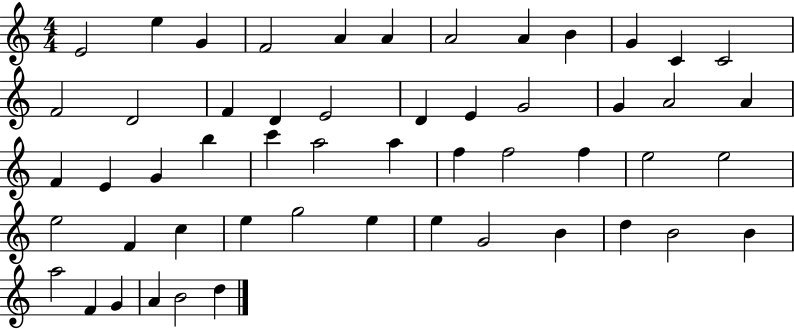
{
  \clef treble
  \numericTimeSignature
  \time 4/4
  \key c \major
  e'2 e''4 g'4 | f'2 a'4 a'4 | a'2 a'4 b'4 | g'4 c'4 c'2 | \break f'2 d'2 | f'4 d'4 e'2 | d'4 e'4 g'2 | g'4 a'2 a'4 | \break f'4 e'4 g'4 b''4 | c'''4 a''2 a''4 | f''4 f''2 f''4 | e''2 e''2 | \break e''2 f'4 c''4 | e''4 g''2 e''4 | e''4 g'2 b'4 | d''4 b'2 b'4 | \break a''2 f'4 g'4 | a'4 b'2 d''4 | \bar "|."
}